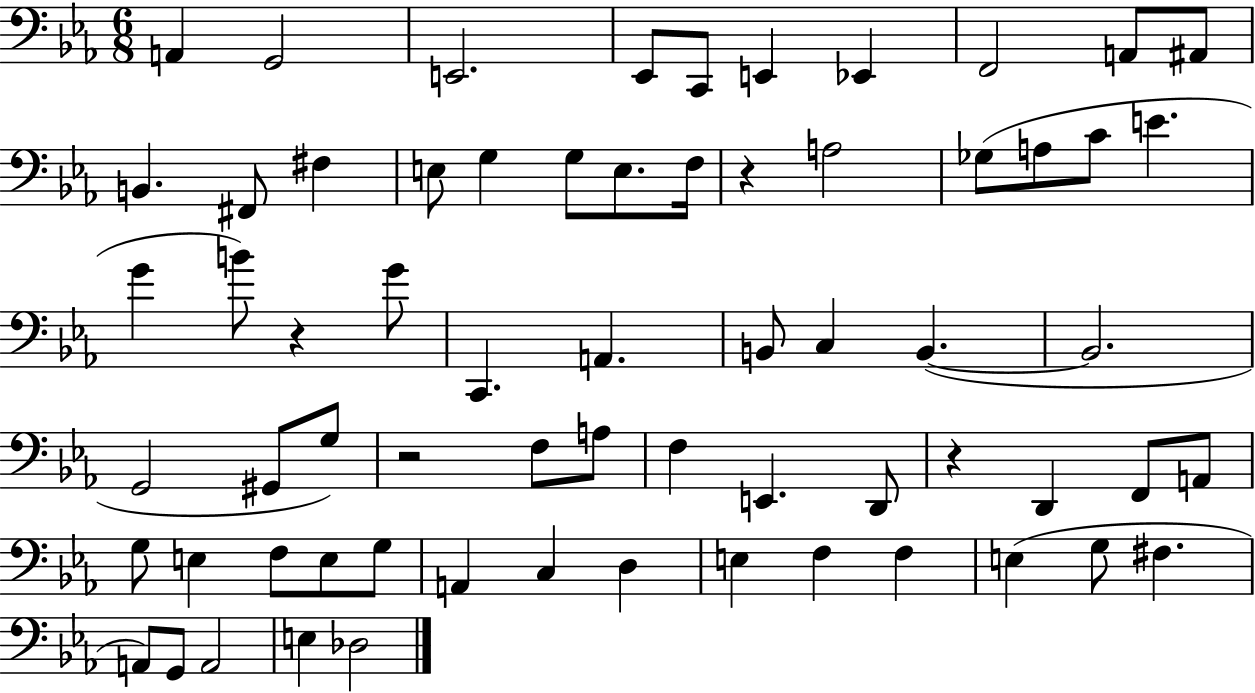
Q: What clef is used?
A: bass